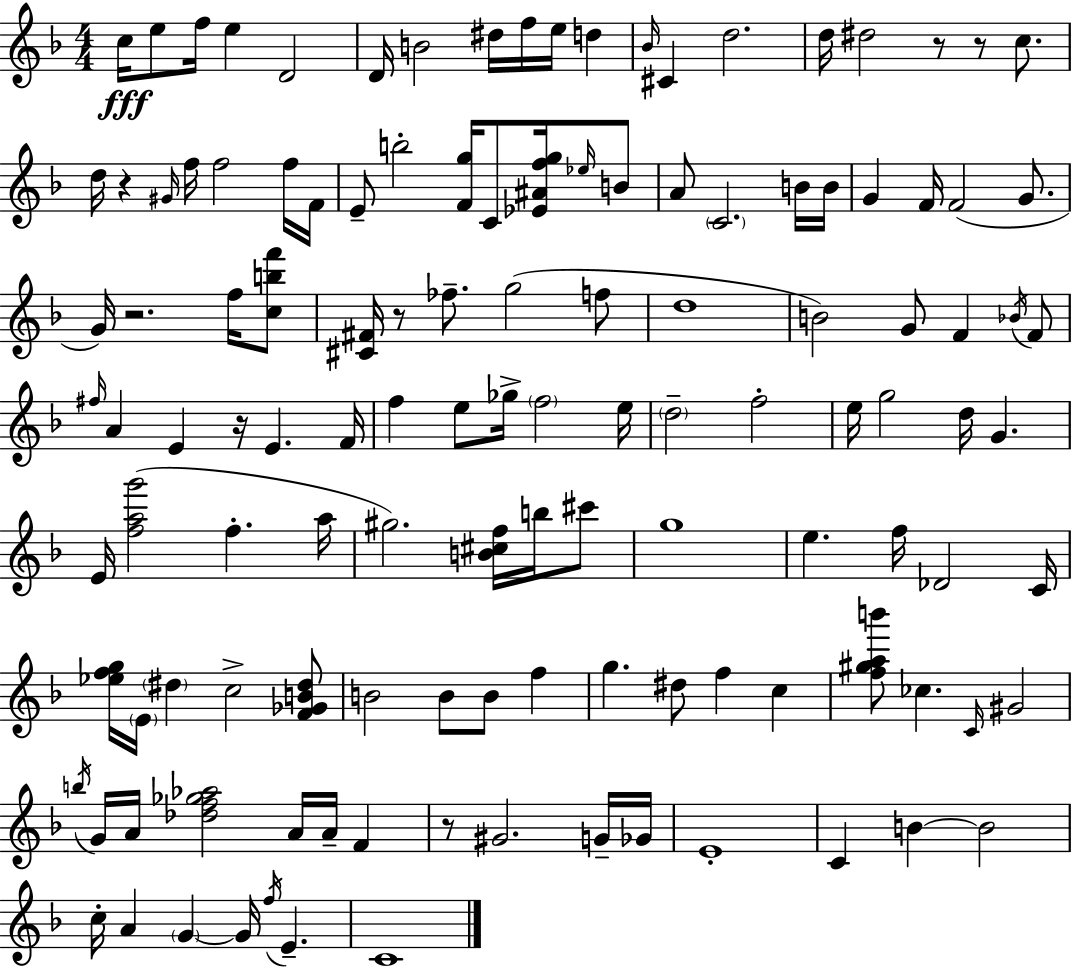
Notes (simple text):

C5/s E5/e F5/s E5/q D4/h D4/s B4/h D#5/s F5/s E5/s D5/q {Bb4/s} C#4/q D5/h. D5/s D#5/h R/e R/e C5/e. D5/s R/q {G#4/s} F5/s F5/h F5/s F4/s E4/e B5/h [F4,G5]/s C4/e [Eb4,A#4,F5,G5]/s {Eb5/s} B4/e A4/e C4/h. B4/s B4/s G4/q F4/s F4/h G4/e. G4/s R/h. F5/s [C5,B5,F6]/e [C#4,F#4]/s R/e Fb5/e. G5/h F5/e D5/w B4/h G4/e F4/q {Bb4/s} F4/e {F#5/s} A4/q E4/q R/s E4/q. F4/s F5/q E5/e Gb5/s F5/h E5/s D5/h F5/h E5/s G5/h D5/s G4/q. E4/s [F5,A5,G6]/h F5/q. A5/s G#5/h. [B4,C#5,F5]/s B5/s C#6/e G5/w E5/q. F5/s Db4/h C4/s [Eb5,F5,G5]/s E4/s D#5/q C5/h [F4,Gb4,B4,D#5]/e B4/h B4/e B4/e F5/q G5/q. D#5/e F5/q C5/q [F5,G#5,A5,B6]/e Cb5/q. {C4/s} G#4/h {B5/s} G4/s A4/s [Db5,F5,Gb5,Ab5]/h A4/s A4/s F4/q R/e G#4/h. G4/s Gb4/s E4/w C4/q B4/q B4/h C5/s A4/q G4/q G4/s {F5/s} E4/q. C4/w